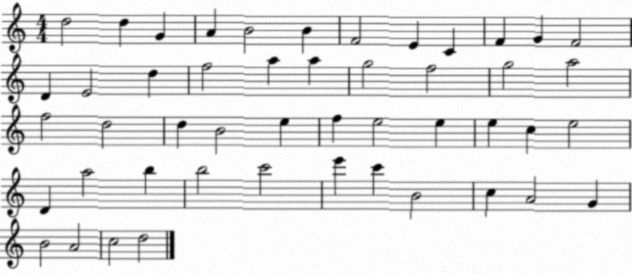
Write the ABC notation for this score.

X:1
T:
M:4/4
L:1/8
K:C
d4 d2 G2 | A2 B4 B2 | F4 E2 C2 | F2 G2 F4 |
D2 E4 d2 | f4 a2 a2 | g4 f4 | g4 a4 |
f4 d4 | d2 B4 e2 | f2 e4 e2 | e2 c2 e4 |
D2 a4 b2 | b4 c'4 | e'2 c'2 B4 | c2 A4 G2 |
B4 A4 | c4 d4 |]